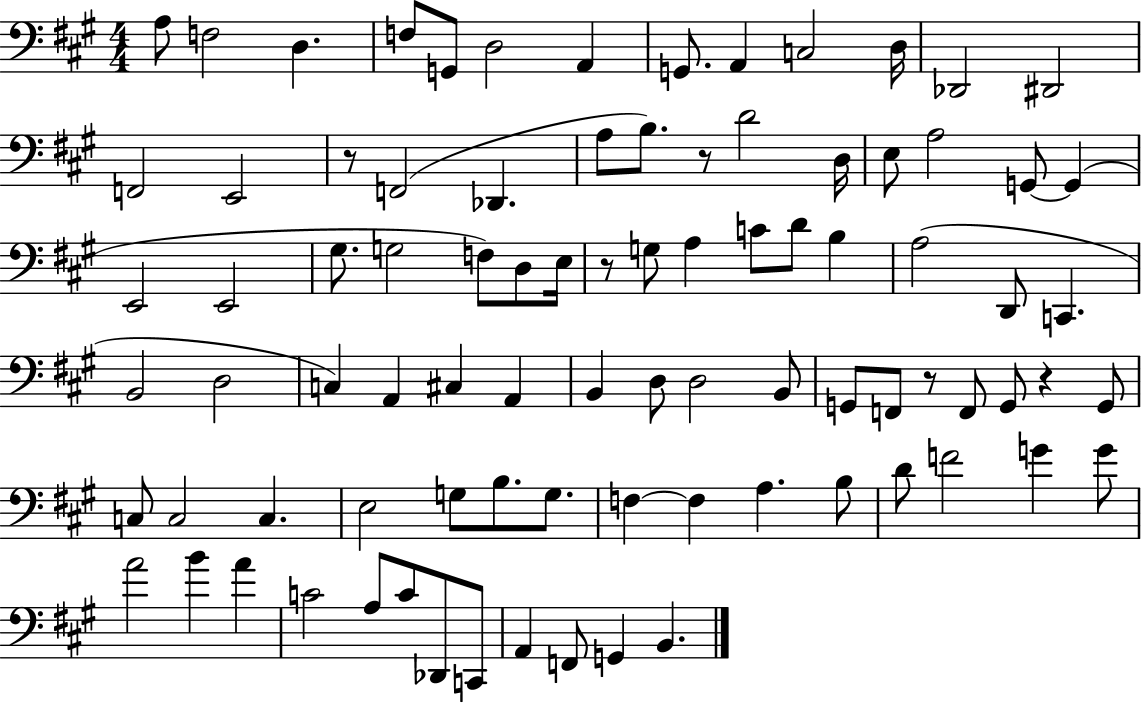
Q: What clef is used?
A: bass